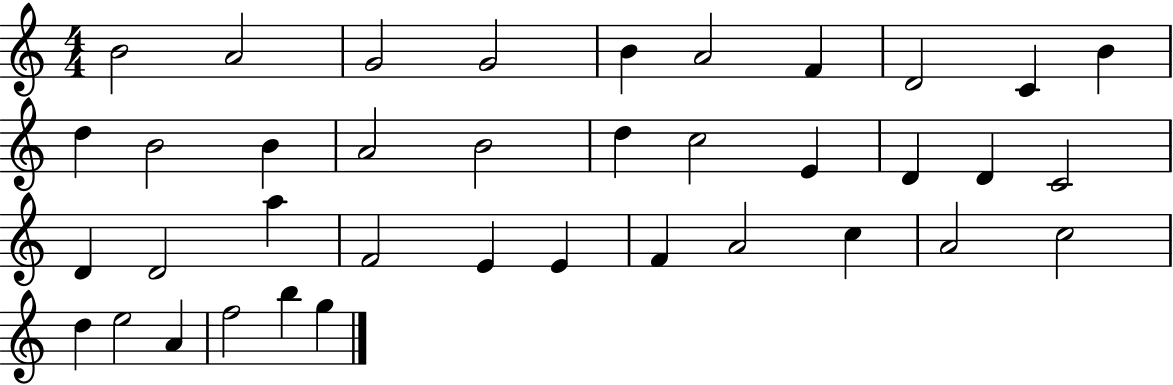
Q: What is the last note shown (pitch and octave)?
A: G5